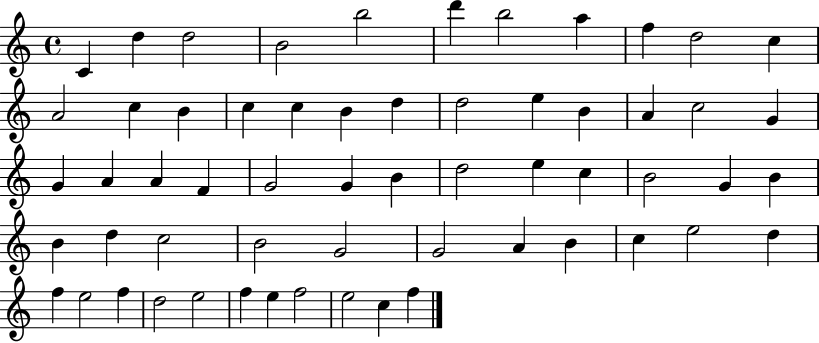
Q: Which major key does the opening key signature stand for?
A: C major